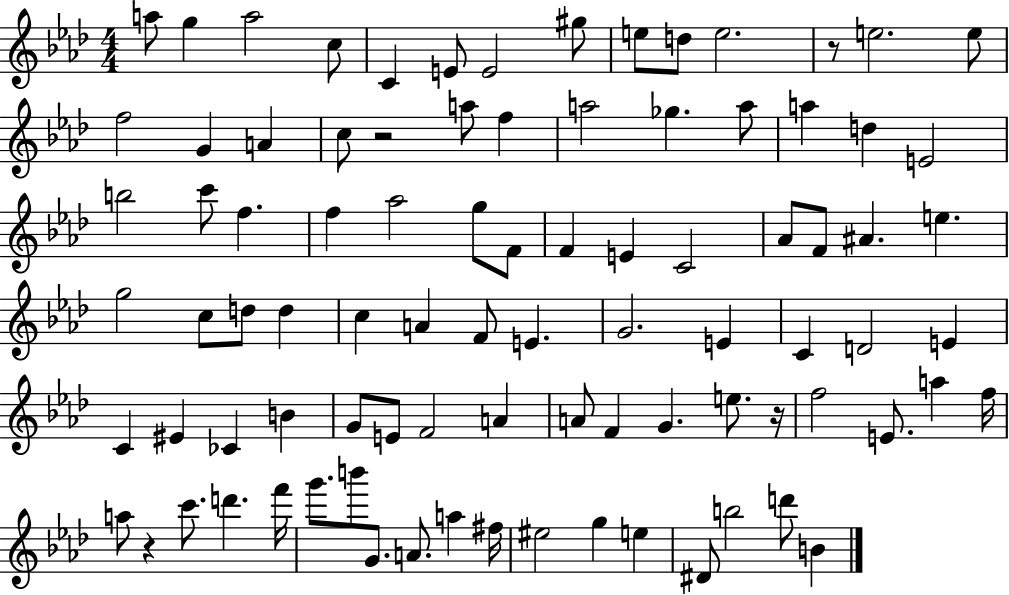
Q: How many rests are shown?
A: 4